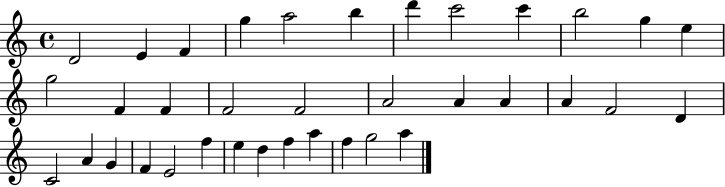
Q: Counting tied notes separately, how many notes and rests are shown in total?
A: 36